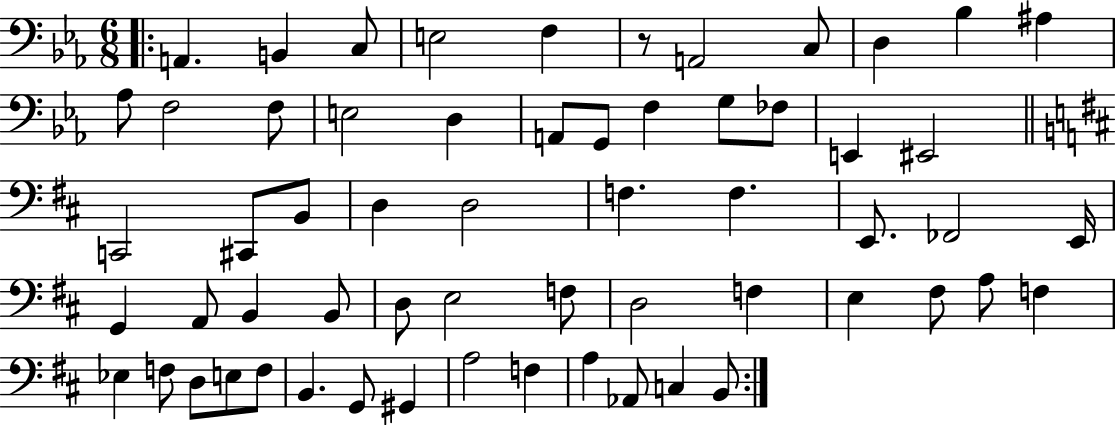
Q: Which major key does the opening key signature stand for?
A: Eb major